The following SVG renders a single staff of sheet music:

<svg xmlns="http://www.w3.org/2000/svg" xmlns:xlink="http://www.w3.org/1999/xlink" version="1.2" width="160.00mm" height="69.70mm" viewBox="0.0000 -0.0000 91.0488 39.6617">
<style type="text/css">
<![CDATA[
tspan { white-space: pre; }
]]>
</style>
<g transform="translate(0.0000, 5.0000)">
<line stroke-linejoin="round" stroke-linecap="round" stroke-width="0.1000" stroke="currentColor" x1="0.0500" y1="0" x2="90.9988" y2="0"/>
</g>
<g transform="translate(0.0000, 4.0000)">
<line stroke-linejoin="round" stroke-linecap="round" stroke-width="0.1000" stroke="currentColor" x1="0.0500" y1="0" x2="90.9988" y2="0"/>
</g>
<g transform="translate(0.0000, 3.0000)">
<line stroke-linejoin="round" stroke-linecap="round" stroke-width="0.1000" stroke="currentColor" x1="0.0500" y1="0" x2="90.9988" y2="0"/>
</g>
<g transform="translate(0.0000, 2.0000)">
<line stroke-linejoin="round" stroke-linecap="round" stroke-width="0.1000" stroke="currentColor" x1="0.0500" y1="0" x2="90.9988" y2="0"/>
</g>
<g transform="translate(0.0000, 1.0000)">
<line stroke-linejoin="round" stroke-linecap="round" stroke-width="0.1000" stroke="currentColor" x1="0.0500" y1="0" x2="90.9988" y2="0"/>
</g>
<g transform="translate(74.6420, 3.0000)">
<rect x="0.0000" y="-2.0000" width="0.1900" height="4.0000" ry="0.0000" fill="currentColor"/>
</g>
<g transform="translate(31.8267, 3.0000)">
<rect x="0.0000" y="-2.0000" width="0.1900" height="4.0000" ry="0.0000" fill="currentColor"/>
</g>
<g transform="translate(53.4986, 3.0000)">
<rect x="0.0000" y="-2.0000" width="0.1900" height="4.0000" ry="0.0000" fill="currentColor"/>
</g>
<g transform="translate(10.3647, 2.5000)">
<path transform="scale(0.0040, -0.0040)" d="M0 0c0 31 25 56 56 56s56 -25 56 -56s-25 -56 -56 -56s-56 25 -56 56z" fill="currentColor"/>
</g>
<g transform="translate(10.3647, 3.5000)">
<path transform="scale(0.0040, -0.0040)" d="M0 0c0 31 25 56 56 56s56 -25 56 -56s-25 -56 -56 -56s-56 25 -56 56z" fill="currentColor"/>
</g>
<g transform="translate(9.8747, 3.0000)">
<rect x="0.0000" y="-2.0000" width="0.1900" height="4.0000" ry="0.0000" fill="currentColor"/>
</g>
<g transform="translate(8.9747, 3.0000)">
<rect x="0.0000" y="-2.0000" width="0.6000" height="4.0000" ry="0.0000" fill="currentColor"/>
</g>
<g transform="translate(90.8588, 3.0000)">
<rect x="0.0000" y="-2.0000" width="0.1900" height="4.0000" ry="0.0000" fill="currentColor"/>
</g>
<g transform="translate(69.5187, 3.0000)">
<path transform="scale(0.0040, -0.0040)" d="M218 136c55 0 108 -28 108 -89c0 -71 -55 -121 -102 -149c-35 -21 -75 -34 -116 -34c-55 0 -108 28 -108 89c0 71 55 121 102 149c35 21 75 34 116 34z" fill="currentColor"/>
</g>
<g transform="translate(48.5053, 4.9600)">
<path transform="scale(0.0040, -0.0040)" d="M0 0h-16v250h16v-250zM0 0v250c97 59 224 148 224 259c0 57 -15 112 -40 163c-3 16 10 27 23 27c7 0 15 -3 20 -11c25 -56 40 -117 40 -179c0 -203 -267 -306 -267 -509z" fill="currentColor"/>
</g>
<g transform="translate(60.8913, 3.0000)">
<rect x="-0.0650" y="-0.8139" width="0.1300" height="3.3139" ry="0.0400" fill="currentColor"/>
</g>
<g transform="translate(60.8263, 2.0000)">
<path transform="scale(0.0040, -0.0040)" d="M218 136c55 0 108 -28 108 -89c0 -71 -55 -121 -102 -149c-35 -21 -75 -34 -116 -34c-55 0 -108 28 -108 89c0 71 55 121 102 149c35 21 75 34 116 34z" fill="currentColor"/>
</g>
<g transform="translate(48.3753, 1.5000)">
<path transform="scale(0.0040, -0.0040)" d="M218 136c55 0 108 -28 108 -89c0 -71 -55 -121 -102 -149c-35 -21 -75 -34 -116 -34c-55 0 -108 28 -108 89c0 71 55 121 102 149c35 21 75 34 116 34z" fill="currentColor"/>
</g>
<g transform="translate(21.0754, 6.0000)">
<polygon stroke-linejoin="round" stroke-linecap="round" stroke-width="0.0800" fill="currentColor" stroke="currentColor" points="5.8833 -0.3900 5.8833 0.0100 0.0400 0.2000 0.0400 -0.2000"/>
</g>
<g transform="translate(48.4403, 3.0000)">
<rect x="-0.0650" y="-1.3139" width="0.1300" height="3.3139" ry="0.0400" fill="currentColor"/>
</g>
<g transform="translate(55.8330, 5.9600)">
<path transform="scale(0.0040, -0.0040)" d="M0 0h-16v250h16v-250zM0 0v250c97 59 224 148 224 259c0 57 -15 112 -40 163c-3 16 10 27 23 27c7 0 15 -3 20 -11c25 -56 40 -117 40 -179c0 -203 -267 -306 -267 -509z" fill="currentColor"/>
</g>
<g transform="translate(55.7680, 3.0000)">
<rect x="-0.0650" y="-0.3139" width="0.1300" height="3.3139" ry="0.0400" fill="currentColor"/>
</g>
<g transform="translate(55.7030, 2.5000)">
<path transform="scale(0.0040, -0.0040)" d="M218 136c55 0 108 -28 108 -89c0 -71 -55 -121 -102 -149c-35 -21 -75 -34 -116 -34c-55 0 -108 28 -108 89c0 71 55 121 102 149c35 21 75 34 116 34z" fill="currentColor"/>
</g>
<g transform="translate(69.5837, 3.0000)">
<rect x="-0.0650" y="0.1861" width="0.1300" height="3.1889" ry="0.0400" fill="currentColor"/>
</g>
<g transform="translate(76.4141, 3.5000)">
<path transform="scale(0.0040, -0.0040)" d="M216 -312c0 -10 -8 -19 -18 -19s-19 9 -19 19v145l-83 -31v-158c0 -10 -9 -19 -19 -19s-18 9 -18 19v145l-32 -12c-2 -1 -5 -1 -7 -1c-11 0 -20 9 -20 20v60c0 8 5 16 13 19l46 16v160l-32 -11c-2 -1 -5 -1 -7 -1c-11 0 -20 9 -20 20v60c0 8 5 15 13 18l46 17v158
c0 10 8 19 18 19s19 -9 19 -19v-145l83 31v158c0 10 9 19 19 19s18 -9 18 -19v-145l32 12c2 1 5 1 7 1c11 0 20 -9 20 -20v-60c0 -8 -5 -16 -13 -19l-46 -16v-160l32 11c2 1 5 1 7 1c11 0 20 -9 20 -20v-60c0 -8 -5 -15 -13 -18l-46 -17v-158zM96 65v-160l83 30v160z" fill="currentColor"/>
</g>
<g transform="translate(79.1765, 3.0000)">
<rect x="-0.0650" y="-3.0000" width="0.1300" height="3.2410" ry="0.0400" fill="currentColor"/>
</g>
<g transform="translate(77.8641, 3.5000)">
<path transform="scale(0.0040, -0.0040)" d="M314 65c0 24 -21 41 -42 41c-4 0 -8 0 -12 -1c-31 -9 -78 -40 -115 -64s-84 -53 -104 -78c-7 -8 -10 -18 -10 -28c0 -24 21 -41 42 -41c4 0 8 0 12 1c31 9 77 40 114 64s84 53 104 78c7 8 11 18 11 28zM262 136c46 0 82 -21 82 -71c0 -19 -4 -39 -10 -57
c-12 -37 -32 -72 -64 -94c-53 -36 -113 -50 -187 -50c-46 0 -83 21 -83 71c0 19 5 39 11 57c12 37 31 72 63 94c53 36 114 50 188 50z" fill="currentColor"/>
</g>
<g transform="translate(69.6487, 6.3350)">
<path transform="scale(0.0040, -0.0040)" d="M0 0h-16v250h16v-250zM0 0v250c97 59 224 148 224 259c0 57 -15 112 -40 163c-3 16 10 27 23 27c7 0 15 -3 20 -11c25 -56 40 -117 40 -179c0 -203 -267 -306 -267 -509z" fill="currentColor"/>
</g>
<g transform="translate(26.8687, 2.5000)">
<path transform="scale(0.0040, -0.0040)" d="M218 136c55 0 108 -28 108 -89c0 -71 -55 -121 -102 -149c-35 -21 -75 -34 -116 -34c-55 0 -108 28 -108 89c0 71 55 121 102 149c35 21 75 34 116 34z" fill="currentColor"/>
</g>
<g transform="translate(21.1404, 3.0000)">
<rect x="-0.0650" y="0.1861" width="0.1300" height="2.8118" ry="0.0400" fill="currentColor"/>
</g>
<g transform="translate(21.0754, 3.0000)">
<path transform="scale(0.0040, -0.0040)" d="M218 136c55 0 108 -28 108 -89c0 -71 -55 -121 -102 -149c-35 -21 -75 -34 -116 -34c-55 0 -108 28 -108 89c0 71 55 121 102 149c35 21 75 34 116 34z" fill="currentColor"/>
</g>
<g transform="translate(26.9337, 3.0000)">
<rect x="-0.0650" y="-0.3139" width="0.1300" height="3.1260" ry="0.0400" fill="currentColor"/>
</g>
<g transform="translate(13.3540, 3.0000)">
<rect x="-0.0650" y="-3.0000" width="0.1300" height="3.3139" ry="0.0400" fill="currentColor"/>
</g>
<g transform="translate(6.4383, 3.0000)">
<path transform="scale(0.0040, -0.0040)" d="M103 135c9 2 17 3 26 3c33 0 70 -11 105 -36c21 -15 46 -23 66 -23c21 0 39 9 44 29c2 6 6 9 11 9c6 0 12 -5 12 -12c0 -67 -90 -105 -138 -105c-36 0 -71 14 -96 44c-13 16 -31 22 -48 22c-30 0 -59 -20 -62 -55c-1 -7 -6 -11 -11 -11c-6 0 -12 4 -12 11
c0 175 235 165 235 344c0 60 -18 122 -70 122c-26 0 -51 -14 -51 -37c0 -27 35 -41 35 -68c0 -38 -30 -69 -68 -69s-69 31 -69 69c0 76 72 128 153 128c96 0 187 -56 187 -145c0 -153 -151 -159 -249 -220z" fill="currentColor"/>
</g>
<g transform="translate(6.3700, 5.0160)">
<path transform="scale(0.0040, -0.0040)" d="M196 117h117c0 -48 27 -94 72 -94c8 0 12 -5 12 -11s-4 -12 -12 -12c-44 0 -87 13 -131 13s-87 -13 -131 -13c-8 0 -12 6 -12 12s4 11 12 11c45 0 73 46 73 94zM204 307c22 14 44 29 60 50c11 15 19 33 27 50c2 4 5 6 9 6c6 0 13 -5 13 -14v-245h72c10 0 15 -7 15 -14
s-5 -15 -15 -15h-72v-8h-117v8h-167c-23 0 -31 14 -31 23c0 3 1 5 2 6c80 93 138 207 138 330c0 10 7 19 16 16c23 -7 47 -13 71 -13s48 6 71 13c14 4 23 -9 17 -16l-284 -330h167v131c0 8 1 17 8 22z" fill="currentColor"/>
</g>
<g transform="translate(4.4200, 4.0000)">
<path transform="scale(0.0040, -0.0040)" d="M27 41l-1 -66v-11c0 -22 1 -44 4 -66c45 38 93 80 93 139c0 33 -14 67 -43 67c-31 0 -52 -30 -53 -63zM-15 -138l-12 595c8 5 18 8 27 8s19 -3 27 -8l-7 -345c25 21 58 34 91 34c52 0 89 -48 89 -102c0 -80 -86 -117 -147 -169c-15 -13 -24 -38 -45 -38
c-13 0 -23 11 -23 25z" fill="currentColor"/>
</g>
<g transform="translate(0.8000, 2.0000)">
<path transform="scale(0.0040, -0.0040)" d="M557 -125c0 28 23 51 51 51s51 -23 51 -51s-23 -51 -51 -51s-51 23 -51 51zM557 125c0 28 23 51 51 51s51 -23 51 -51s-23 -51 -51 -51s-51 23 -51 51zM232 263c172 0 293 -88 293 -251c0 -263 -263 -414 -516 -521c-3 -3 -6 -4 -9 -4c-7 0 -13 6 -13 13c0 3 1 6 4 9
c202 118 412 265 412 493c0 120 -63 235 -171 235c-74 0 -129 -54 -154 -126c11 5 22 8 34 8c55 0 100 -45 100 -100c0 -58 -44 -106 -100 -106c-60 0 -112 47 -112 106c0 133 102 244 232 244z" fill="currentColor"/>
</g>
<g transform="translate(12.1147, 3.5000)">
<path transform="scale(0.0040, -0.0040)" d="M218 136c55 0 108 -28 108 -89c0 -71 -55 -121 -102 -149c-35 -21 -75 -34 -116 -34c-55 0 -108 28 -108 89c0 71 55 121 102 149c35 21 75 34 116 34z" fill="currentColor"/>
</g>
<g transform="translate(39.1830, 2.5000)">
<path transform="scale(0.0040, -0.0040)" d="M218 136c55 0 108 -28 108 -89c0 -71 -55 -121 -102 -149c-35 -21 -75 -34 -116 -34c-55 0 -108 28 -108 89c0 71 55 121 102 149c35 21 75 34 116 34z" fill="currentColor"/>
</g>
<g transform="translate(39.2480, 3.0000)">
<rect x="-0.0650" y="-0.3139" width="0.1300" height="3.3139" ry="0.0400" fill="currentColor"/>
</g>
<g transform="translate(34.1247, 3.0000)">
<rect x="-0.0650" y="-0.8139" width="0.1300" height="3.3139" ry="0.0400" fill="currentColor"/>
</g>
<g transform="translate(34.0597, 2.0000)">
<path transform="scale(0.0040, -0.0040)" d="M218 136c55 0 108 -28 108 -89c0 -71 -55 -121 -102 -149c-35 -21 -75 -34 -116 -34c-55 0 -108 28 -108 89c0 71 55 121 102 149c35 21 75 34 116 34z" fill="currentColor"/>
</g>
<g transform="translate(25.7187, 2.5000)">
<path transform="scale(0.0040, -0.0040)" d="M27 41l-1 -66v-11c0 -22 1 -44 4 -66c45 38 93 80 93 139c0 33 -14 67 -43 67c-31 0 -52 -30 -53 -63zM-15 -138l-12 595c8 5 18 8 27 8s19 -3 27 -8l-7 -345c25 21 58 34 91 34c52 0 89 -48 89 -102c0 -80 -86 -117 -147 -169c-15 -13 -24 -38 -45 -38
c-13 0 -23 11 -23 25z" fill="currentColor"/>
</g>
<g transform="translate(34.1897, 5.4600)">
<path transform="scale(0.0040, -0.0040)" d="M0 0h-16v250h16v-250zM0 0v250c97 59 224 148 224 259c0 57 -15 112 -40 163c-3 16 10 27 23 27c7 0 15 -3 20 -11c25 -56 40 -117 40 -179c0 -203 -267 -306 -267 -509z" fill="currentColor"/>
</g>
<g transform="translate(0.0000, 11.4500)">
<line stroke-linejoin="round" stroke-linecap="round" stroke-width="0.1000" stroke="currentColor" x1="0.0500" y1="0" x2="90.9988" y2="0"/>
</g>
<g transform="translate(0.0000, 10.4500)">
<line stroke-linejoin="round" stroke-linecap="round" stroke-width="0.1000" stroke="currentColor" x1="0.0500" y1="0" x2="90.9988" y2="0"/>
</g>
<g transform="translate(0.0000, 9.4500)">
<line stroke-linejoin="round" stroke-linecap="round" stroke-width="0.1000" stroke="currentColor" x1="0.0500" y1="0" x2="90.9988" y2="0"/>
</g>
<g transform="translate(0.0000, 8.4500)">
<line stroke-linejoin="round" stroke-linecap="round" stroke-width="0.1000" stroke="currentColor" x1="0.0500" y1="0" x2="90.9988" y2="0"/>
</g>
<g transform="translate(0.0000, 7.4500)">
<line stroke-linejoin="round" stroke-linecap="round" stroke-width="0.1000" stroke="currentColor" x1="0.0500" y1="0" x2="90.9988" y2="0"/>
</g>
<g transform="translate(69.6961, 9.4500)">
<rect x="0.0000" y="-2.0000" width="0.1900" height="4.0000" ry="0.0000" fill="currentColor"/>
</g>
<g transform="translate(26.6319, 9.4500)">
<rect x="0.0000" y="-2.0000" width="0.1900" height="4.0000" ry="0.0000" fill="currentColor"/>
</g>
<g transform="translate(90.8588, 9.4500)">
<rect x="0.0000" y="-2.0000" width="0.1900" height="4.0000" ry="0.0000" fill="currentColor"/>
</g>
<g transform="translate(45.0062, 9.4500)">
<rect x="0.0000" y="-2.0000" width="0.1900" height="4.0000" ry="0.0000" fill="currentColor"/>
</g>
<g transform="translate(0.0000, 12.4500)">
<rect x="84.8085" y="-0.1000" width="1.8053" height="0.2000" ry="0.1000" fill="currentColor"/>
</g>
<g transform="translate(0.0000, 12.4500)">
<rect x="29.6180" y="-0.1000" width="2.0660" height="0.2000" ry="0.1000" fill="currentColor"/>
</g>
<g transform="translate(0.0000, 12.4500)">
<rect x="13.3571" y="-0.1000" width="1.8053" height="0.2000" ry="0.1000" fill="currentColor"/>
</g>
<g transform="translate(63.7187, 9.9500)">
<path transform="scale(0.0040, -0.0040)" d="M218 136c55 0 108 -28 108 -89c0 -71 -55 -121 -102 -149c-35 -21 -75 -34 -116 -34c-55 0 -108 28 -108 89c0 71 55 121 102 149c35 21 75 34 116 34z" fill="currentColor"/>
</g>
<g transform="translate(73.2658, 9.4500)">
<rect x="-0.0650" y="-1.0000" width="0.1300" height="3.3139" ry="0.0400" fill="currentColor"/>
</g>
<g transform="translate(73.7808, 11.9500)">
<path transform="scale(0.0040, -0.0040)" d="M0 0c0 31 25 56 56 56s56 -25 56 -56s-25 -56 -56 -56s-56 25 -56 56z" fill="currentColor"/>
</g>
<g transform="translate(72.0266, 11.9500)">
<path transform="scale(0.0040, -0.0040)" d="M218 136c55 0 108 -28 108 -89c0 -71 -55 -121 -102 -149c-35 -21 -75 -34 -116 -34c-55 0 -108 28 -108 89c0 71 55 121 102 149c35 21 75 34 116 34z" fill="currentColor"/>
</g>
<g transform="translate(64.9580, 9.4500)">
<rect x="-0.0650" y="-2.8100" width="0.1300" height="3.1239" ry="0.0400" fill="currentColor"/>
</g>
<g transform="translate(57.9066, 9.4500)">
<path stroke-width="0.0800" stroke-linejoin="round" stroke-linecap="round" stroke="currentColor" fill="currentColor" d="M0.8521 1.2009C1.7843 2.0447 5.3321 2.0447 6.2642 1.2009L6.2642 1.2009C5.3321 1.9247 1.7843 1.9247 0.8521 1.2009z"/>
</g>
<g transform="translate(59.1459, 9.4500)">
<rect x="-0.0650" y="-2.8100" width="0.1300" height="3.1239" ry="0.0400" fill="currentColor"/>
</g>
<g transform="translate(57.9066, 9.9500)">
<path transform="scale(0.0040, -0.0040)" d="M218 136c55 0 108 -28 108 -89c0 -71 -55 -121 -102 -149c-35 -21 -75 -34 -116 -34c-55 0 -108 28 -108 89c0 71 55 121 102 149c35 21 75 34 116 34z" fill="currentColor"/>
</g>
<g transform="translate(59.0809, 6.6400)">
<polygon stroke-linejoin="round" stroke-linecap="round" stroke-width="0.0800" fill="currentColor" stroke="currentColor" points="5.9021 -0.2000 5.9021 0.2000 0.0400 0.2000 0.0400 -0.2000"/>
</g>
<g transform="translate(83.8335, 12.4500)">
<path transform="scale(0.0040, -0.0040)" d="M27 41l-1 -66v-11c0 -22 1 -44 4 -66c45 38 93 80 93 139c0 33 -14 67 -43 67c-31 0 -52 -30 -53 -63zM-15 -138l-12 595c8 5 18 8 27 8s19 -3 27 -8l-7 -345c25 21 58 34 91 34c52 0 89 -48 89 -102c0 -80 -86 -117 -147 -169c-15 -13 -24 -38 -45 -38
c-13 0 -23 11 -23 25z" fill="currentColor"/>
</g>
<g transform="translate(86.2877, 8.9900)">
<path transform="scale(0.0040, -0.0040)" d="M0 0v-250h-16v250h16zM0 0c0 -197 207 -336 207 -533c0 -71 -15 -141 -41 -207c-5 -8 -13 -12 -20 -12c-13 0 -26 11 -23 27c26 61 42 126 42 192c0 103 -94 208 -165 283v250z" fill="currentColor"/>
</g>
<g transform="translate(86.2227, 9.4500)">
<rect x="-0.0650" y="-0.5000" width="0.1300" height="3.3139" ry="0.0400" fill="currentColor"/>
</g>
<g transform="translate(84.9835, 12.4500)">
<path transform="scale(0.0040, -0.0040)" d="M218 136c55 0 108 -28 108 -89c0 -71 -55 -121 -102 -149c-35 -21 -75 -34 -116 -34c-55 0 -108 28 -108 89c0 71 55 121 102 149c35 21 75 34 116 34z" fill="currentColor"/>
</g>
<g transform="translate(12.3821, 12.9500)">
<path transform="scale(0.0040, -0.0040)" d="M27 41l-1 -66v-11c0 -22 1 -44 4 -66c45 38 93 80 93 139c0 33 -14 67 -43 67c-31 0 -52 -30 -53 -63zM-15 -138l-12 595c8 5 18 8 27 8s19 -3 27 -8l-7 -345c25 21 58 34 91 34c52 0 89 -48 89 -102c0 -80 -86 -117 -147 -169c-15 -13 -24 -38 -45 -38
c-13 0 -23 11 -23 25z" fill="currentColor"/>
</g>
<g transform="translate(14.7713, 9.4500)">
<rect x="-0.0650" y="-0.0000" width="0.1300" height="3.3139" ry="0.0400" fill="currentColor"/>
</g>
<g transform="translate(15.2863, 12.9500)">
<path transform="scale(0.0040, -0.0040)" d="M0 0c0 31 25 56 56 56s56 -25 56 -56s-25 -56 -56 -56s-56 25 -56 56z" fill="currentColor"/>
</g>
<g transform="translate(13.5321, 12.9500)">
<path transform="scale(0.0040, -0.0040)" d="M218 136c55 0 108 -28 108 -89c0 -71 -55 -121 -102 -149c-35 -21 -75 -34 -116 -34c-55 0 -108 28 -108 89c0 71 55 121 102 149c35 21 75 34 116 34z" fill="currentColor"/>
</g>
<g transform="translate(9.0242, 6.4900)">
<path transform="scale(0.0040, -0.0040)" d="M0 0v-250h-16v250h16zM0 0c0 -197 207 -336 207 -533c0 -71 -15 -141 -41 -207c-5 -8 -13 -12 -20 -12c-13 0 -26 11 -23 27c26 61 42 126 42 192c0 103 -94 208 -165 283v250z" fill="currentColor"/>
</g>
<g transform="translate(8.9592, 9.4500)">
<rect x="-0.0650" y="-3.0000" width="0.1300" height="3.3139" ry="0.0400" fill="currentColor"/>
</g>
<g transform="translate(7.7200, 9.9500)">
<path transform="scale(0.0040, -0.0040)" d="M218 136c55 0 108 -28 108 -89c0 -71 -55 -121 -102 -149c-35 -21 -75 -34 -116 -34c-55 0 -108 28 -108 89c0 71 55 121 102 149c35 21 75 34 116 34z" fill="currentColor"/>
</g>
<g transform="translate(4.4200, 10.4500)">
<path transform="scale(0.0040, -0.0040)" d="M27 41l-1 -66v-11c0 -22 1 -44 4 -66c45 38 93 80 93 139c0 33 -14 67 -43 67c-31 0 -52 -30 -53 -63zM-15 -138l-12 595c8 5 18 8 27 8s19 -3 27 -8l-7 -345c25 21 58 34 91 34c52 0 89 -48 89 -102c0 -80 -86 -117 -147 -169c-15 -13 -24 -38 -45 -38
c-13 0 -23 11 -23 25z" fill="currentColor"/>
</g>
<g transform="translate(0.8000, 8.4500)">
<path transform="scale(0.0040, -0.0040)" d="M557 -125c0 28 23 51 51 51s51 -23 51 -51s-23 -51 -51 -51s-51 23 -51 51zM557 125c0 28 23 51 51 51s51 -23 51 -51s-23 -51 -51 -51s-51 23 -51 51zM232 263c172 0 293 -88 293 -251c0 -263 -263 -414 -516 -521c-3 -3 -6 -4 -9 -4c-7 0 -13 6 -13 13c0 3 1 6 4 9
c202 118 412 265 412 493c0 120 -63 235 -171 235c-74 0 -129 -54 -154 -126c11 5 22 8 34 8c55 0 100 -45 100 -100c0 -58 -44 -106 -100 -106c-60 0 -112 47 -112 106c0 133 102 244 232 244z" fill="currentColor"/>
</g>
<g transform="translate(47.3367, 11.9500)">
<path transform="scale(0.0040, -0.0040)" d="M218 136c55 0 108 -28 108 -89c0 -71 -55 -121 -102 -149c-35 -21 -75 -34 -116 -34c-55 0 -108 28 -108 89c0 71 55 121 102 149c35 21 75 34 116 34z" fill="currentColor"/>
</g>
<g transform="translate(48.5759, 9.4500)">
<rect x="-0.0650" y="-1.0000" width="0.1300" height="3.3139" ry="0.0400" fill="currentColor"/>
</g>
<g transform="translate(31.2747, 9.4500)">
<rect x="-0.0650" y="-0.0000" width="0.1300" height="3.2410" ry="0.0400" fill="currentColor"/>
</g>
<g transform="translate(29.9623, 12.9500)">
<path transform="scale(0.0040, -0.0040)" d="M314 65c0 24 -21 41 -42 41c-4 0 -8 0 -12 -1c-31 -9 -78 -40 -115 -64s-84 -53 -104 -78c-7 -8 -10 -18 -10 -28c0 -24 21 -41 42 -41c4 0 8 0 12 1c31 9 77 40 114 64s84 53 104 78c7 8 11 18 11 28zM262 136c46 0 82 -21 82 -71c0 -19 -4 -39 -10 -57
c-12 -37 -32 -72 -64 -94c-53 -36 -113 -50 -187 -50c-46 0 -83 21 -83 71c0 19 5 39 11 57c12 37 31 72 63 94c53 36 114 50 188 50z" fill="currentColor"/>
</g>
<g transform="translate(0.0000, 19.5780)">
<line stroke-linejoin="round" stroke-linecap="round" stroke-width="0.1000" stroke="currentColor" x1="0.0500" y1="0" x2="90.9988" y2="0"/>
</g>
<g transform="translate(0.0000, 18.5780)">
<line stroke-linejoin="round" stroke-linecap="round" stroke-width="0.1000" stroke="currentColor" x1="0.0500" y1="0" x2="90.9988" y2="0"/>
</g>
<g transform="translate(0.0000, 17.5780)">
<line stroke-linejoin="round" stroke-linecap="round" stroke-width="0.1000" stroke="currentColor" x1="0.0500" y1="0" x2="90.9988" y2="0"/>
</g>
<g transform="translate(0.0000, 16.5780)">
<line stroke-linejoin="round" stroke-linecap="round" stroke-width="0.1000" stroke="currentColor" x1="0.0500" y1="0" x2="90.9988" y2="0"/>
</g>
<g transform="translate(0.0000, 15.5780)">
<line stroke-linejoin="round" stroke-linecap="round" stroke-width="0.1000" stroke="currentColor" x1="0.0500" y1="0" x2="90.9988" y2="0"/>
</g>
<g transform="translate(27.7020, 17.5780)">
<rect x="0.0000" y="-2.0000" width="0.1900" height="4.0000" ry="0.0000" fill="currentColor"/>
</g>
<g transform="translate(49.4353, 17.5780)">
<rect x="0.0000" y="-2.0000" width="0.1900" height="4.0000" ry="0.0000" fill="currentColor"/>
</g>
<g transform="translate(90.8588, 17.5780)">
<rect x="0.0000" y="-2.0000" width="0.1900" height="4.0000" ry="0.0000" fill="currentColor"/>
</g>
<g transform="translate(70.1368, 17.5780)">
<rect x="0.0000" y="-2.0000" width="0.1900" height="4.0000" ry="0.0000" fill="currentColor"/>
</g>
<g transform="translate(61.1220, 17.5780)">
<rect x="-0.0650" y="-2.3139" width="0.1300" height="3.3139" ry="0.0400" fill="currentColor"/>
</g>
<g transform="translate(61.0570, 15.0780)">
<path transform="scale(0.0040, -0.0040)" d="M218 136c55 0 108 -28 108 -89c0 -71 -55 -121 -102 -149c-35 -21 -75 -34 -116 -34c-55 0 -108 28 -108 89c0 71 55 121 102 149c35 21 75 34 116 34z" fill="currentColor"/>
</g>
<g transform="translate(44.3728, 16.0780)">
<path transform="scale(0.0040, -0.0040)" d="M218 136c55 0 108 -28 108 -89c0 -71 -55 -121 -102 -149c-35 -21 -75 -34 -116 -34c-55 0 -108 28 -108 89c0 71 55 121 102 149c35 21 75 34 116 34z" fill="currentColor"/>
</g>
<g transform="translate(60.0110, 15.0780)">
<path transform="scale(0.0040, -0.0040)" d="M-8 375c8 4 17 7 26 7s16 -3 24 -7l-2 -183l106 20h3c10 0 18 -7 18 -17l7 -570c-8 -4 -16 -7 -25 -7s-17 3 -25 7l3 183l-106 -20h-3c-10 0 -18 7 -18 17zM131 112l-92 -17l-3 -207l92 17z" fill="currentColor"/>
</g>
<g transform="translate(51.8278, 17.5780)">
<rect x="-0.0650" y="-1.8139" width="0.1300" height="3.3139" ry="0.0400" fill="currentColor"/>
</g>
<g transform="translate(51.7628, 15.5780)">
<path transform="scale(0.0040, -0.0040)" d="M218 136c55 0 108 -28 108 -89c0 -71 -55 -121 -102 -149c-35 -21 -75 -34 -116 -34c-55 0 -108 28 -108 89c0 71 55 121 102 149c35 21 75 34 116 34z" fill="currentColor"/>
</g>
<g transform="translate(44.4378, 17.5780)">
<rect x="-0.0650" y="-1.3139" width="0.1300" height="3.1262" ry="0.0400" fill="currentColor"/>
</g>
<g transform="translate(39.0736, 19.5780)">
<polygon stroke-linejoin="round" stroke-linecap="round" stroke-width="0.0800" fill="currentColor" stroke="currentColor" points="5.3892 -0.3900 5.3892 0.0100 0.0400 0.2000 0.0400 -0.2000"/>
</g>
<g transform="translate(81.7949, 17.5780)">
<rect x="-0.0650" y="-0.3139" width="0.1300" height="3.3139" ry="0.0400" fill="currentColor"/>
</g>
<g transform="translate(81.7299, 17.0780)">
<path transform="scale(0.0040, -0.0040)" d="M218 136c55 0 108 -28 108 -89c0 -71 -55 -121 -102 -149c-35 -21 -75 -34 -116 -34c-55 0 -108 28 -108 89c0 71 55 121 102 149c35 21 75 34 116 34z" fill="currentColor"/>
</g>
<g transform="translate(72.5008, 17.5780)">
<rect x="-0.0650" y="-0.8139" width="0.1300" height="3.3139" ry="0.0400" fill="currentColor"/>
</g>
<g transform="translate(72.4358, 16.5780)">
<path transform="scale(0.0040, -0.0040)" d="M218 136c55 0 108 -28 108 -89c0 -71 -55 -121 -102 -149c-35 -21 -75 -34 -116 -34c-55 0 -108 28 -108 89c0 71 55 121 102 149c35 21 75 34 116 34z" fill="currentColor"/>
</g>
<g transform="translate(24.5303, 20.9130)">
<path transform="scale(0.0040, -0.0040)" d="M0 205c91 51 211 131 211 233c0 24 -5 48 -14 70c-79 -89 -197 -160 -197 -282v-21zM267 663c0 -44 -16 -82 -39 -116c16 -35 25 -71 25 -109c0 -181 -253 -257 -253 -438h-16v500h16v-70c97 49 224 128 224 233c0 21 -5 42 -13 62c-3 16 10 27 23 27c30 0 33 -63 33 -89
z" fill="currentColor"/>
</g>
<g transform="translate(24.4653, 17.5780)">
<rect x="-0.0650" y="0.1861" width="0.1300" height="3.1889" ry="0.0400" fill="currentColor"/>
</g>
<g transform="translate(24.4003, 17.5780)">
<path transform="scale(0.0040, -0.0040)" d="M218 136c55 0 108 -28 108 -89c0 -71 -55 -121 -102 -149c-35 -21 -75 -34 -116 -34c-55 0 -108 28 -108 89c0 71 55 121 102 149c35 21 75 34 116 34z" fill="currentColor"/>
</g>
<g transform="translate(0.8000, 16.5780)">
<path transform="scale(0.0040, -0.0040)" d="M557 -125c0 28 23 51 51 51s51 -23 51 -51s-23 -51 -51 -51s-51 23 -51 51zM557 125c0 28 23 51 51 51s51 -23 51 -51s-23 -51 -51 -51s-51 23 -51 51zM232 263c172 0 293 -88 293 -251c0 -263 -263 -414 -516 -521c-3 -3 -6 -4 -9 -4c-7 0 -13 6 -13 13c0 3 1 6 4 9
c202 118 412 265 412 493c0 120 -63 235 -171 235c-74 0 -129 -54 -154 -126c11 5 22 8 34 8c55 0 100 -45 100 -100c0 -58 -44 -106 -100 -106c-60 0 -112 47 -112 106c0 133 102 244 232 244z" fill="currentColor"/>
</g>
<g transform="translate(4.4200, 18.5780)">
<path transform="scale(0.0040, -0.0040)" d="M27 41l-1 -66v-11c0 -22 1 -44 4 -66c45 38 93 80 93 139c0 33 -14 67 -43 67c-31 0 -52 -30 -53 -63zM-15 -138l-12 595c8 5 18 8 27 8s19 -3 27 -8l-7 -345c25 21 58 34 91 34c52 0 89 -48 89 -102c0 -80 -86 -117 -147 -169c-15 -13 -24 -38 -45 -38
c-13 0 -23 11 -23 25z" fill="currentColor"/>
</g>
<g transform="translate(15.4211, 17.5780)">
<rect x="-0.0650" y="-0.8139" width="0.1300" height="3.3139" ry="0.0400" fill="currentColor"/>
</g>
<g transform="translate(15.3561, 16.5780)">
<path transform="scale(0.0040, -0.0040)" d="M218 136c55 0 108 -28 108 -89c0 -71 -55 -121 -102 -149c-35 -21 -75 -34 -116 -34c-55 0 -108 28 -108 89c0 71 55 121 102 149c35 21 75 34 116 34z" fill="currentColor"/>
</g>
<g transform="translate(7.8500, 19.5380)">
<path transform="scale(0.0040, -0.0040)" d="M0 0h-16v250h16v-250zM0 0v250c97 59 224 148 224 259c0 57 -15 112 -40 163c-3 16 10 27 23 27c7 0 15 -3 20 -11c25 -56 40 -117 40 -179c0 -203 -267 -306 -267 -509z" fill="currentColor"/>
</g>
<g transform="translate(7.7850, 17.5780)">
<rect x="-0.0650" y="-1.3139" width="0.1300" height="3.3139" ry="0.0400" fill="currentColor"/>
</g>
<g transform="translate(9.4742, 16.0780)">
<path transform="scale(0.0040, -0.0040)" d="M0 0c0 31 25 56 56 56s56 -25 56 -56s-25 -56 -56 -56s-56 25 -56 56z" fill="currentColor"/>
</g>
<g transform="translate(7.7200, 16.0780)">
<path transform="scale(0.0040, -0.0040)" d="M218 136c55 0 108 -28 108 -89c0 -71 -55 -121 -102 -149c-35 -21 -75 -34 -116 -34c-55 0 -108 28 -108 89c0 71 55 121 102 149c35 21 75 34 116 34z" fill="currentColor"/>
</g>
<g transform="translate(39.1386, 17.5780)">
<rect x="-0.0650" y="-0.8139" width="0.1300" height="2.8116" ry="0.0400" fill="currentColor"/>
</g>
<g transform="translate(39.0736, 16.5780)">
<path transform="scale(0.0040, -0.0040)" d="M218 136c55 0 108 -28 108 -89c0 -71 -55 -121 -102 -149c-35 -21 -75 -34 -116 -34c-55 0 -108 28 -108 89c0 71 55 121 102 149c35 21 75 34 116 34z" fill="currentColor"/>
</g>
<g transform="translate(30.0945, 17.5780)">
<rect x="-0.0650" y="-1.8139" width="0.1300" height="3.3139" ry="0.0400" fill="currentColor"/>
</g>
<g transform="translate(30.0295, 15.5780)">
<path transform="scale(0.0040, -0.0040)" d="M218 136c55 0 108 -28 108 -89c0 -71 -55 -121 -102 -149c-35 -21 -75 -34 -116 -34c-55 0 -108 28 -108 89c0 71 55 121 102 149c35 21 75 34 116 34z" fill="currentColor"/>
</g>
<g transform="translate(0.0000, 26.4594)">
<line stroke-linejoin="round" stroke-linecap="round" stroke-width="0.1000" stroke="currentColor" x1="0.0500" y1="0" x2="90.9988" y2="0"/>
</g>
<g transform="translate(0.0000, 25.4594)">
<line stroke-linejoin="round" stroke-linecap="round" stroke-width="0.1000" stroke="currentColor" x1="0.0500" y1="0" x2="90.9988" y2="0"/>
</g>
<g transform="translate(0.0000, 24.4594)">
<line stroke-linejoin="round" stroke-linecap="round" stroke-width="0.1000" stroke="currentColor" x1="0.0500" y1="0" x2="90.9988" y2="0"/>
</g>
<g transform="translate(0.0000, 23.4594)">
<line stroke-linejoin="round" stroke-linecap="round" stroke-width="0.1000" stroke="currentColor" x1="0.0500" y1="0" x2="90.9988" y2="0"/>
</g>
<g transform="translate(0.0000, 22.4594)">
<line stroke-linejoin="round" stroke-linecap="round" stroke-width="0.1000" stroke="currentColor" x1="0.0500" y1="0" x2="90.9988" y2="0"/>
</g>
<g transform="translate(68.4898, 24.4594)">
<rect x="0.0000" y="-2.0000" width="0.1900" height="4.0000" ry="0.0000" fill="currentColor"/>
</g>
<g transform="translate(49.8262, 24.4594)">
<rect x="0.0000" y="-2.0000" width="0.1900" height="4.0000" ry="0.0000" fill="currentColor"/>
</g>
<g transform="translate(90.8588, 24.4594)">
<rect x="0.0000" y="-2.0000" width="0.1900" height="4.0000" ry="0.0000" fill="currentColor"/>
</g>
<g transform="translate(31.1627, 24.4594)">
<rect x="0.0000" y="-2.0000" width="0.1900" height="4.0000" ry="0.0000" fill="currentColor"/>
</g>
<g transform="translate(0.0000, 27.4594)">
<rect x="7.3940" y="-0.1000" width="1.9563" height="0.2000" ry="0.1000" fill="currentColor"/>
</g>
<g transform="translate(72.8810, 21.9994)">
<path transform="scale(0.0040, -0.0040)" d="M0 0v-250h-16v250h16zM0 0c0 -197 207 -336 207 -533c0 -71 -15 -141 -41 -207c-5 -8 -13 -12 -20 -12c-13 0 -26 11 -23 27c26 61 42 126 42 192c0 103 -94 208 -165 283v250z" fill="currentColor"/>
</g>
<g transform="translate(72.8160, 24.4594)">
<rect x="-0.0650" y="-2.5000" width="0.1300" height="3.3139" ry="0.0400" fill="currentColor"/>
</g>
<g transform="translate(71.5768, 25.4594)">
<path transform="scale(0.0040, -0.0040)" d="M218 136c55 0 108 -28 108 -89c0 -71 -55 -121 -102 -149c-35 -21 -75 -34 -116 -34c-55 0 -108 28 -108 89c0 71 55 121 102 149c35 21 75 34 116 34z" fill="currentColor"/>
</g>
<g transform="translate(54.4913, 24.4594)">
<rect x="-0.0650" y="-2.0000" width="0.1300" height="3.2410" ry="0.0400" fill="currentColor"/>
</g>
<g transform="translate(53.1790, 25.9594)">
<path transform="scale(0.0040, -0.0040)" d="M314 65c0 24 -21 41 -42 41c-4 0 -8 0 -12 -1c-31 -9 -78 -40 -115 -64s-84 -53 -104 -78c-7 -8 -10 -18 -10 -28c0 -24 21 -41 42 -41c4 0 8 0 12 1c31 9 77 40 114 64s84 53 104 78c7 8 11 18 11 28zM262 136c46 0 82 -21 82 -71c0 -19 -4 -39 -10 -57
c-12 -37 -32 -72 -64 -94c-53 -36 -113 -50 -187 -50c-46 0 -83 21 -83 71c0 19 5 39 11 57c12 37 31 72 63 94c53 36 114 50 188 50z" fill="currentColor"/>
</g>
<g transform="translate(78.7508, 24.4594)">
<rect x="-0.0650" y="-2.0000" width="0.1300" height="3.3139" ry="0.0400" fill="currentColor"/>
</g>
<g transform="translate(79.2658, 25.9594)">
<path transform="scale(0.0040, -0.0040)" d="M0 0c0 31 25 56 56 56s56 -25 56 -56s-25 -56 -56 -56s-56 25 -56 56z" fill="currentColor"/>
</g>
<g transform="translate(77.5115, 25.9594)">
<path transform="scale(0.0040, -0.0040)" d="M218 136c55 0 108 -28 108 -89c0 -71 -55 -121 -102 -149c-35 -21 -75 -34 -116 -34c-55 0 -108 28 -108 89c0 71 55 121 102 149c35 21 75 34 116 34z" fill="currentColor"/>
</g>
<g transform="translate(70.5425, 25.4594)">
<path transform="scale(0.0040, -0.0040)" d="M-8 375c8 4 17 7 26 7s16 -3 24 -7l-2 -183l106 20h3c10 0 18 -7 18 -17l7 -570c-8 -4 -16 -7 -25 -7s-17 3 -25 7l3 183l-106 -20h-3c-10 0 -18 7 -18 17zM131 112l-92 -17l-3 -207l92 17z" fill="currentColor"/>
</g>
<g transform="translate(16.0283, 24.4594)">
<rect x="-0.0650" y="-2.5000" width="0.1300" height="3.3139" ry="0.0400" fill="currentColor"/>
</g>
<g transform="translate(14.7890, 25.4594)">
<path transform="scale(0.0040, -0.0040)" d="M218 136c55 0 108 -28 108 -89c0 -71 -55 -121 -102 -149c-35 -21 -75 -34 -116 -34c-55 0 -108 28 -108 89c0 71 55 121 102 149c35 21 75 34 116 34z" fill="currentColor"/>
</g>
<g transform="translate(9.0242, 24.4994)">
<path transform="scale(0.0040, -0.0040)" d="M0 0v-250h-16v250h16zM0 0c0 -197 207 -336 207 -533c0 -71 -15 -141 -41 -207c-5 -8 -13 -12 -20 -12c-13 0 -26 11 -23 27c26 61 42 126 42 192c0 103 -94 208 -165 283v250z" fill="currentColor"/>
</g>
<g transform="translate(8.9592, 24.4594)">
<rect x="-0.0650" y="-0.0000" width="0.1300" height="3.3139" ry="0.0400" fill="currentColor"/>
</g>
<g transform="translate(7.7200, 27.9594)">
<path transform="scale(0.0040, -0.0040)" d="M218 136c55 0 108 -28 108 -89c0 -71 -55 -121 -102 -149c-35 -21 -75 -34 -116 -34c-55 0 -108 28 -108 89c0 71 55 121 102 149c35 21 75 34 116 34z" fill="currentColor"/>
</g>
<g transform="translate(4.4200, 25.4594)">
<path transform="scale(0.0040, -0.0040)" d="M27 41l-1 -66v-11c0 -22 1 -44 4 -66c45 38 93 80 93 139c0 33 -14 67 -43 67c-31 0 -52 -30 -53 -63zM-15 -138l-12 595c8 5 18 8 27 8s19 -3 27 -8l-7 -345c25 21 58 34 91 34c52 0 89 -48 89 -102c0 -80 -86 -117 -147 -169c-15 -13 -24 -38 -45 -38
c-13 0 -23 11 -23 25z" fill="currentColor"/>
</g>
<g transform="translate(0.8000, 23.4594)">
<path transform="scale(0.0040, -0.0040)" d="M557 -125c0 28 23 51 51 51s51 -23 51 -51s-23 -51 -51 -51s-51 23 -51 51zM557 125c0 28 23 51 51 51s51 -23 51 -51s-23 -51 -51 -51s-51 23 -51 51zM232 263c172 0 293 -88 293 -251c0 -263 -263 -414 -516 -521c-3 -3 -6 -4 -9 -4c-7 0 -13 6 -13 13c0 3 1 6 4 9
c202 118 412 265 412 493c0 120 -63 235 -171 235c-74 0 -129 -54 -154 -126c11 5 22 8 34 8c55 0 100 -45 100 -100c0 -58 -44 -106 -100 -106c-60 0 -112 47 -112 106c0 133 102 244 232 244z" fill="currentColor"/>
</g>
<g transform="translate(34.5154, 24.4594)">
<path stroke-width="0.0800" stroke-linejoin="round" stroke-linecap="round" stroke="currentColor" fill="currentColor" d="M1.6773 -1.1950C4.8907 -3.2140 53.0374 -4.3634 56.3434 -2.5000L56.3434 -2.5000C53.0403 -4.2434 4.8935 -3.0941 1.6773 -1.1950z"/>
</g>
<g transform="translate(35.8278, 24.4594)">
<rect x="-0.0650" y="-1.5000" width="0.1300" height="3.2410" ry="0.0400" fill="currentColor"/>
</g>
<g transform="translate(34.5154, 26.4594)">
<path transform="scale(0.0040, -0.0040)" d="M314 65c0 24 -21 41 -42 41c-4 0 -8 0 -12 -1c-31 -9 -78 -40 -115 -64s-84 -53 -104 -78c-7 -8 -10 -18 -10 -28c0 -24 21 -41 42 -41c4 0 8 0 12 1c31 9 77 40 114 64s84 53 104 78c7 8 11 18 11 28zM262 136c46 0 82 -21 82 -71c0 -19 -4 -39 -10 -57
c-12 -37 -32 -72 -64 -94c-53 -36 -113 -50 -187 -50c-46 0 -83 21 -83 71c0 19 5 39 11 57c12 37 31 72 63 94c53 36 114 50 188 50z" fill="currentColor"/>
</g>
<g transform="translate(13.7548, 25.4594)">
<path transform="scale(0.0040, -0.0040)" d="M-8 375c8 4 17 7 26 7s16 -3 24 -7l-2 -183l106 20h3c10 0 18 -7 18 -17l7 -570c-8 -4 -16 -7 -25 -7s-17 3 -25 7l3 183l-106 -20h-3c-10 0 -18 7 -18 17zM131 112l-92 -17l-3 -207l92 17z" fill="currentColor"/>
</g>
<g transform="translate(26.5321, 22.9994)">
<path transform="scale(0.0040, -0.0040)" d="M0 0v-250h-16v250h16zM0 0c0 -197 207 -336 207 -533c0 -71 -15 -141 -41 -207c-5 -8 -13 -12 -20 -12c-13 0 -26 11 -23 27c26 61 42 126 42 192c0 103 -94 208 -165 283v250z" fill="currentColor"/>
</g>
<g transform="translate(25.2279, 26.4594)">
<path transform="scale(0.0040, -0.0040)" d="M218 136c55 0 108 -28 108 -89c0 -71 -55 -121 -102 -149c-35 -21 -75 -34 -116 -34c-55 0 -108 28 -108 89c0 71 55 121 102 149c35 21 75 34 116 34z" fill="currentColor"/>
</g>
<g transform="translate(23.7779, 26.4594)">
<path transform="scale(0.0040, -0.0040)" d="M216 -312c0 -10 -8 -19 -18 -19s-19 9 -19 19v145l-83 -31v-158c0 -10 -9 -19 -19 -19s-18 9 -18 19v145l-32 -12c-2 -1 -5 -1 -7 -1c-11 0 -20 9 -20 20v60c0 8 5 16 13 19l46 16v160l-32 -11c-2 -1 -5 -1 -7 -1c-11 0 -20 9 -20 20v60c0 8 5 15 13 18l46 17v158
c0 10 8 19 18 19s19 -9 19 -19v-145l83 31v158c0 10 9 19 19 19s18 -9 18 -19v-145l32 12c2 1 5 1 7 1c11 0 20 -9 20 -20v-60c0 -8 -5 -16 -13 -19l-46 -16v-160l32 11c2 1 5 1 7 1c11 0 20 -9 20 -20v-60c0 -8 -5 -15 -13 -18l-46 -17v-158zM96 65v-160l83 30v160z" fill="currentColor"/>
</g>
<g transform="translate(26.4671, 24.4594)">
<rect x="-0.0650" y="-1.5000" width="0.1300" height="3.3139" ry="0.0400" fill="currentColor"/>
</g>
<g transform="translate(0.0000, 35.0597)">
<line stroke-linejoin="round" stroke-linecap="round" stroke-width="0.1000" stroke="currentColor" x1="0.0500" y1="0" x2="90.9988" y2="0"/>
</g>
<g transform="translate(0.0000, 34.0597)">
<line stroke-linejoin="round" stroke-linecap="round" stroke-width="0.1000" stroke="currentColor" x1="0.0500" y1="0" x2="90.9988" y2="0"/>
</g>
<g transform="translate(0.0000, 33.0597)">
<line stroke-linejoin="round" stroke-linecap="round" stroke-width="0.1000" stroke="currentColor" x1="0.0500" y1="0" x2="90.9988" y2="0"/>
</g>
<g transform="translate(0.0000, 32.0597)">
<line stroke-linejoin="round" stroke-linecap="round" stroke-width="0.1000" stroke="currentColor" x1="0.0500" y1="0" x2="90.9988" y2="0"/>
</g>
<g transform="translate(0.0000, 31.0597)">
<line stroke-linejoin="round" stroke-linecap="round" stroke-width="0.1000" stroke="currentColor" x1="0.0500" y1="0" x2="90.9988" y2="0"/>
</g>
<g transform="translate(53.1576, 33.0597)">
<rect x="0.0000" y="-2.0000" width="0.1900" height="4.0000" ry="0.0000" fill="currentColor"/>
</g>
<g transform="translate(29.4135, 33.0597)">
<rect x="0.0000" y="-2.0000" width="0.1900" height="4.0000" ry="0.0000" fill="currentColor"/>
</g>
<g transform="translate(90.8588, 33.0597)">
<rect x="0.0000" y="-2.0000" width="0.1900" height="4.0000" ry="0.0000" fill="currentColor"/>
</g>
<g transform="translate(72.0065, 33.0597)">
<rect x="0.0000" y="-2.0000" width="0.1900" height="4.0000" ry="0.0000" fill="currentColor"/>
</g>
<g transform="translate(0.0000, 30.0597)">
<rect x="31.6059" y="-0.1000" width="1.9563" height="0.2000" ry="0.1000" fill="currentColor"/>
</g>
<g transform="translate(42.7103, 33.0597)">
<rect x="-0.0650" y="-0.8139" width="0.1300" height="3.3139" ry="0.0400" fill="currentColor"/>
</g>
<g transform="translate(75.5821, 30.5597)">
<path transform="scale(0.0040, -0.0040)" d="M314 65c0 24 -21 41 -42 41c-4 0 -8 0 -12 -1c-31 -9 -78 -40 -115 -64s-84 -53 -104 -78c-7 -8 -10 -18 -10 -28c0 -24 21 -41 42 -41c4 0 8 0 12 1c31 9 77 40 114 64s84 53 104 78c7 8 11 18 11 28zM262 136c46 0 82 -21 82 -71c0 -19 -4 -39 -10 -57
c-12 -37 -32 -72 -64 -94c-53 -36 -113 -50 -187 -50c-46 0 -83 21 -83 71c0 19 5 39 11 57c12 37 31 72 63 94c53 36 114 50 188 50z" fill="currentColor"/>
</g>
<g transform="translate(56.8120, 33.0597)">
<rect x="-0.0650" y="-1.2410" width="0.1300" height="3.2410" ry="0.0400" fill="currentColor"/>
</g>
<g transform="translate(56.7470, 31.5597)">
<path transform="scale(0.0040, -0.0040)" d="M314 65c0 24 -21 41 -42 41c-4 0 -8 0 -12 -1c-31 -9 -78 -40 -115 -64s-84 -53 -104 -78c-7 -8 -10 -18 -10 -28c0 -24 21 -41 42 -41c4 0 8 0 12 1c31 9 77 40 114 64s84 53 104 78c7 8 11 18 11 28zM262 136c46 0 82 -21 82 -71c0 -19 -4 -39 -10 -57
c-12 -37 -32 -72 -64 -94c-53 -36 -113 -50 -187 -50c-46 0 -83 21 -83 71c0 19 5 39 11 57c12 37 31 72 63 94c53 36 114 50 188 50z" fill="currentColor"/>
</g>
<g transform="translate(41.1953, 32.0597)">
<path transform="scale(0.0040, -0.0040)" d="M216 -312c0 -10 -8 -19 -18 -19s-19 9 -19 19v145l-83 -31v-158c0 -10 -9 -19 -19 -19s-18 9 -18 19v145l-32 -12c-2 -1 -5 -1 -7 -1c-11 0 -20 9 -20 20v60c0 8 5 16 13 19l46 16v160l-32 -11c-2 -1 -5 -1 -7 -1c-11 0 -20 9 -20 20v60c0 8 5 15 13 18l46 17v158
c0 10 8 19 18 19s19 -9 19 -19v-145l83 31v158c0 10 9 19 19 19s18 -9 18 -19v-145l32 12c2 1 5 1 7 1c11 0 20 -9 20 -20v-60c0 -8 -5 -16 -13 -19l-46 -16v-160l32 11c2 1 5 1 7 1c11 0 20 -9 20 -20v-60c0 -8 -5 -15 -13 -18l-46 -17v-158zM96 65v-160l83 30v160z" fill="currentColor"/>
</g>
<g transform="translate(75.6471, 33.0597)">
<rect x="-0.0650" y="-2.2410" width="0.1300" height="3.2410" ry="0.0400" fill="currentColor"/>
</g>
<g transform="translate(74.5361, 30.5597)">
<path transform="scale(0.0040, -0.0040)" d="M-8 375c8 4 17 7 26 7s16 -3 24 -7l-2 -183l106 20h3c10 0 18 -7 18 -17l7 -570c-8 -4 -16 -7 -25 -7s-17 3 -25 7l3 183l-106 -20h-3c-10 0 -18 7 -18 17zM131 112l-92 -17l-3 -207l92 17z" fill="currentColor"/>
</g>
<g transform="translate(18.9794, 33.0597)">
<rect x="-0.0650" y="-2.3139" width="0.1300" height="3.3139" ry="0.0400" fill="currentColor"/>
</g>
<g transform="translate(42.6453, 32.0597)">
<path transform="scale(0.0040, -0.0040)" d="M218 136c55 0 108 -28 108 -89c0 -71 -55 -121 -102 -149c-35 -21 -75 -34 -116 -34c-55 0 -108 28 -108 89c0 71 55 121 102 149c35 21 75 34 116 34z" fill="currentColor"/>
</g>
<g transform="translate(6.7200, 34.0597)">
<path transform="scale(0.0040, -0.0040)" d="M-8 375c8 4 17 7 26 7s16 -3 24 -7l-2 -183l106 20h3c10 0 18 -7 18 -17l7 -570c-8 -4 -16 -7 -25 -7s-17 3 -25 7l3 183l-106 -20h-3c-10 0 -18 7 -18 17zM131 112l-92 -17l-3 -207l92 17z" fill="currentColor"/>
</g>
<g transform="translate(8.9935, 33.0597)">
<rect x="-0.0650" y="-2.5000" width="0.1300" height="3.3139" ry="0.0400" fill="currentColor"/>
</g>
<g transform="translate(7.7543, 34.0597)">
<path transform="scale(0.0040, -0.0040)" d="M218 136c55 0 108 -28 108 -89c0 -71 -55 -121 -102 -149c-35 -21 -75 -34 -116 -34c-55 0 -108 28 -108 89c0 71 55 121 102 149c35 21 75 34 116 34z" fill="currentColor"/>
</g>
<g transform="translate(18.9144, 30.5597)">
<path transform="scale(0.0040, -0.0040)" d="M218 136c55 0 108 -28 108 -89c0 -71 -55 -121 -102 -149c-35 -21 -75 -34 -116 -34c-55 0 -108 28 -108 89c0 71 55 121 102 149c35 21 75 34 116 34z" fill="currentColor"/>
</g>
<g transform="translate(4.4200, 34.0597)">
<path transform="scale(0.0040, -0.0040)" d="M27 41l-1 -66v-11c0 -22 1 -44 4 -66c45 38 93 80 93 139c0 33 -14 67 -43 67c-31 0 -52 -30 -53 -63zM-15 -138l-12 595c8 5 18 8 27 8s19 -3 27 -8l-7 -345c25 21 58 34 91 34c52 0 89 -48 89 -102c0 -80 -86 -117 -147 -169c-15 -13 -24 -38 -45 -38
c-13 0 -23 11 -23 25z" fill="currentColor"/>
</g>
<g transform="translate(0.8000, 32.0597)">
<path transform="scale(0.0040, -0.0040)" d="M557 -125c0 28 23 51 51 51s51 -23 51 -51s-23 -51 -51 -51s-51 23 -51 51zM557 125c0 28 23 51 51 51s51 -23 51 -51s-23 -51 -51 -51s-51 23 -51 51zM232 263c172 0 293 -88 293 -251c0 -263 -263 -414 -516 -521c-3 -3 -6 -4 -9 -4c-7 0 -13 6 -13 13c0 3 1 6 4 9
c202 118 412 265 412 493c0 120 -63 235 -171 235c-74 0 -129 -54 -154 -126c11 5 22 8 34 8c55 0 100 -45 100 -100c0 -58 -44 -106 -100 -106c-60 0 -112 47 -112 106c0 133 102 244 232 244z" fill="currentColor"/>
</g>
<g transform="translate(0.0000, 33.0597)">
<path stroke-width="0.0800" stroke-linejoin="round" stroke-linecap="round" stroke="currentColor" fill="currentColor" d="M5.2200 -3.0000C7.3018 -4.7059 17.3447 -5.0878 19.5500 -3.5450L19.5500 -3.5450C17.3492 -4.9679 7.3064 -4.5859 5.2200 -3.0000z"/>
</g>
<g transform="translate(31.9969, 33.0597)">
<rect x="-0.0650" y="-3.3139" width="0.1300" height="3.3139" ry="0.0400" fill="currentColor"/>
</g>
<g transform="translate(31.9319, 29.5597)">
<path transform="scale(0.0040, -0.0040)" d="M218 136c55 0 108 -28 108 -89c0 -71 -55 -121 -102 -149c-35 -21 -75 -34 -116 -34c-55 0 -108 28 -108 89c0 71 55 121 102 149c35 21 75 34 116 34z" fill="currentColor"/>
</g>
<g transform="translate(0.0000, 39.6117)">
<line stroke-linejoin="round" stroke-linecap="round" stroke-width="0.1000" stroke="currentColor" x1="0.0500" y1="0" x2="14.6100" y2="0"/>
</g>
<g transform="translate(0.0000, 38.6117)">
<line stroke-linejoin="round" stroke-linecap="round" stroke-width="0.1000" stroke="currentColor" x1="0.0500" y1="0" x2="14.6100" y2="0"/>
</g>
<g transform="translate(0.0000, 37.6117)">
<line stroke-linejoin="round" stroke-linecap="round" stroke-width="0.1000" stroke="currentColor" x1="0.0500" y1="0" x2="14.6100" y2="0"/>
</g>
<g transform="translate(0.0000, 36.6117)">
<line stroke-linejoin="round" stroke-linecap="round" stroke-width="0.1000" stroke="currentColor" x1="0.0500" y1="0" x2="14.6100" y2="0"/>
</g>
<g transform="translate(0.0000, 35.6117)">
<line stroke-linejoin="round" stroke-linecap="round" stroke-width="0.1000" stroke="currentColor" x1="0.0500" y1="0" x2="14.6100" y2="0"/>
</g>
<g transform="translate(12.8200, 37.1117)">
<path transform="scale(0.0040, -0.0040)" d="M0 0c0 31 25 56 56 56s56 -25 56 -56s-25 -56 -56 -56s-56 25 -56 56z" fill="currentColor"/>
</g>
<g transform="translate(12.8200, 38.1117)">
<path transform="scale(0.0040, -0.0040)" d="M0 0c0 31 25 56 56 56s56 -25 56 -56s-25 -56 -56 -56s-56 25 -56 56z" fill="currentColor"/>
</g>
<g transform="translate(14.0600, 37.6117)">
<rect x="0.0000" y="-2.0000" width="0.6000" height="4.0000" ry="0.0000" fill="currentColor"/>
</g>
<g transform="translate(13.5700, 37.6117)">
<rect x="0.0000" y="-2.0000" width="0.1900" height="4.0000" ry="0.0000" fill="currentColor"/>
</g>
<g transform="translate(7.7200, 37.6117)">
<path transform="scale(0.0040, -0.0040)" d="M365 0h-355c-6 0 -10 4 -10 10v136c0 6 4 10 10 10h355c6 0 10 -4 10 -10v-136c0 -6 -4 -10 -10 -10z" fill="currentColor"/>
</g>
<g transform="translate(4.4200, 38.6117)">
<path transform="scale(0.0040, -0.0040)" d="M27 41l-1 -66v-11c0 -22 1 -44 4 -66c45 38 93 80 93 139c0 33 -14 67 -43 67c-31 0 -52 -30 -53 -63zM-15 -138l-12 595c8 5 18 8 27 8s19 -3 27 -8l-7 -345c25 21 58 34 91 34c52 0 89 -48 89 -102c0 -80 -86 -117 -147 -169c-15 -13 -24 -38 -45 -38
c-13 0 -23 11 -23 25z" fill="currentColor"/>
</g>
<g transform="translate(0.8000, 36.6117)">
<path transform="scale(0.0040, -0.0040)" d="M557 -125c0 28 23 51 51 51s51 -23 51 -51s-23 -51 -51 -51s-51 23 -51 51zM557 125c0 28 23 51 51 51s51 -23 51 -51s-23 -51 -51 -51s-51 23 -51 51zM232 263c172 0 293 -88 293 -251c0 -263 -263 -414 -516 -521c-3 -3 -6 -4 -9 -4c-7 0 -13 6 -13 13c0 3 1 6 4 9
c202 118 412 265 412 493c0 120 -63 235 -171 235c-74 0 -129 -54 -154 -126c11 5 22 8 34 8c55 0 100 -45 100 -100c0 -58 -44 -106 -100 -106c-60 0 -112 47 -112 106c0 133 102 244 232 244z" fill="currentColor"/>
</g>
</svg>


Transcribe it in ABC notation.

X:1
T:
M:2/4
L:1/8
K:F clef=bass
|: C,2 D, _E, | F, E,2 G, | E, F,2 D, | ^C,4 |
C, _D,,3 | D,,4 | F,,2 C,- C, | F,,3 _E,, |
G,3/2 F,2 D,/2 | A,2 F, G, | A,2 =B,2 | F,2 E,2 |
D,, =B,,2 ^G,, | (G,,4 | A,,4 | =B,, A,,3 |
=B,,2 _B,2) | D2 ^F,2 | G,4 | =B,4 |
z4 :|